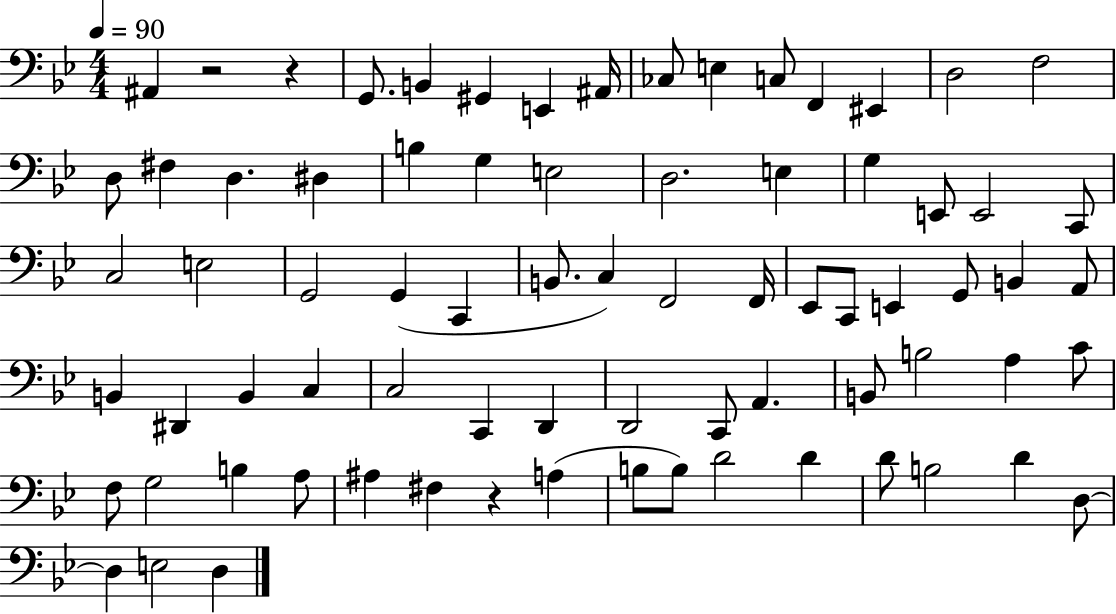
A#2/q R/h R/q G2/e. B2/q G#2/q E2/q A#2/s Cb3/e E3/q C3/e F2/q E#2/q D3/h F3/h D3/e F#3/q D3/q. D#3/q B3/q G3/q E3/h D3/h. E3/q G3/q E2/e E2/h C2/e C3/h E3/h G2/h G2/q C2/q B2/e. C3/q F2/h F2/s Eb2/e C2/e E2/q G2/e B2/q A2/e B2/q D#2/q B2/q C3/q C3/h C2/q D2/q D2/h C2/e A2/q. B2/e B3/h A3/q C4/e F3/e G3/h B3/q A3/e A#3/q F#3/q R/q A3/q B3/e B3/e D4/h D4/q D4/e B3/h D4/q D3/e D3/q E3/h D3/q